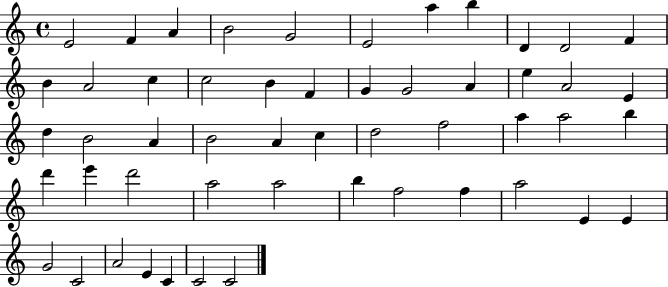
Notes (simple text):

E4/h F4/q A4/q B4/h G4/h E4/h A5/q B5/q D4/q D4/h F4/q B4/q A4/h C5/q C5/h B4/q F4/q G4/q G4/h A4/q E5/q A4/h E4/q D5/q B4/h A4/q B4/h A4/q C5/q D5/h F5/h A5/q A5/h B5/q D6/q E6/q D6/h A5/h A5/h B5/q F5/h F5/q A5/h E4/q E4/q G4/h C4/h A4/h E4/q C4/q C4/h C4/h